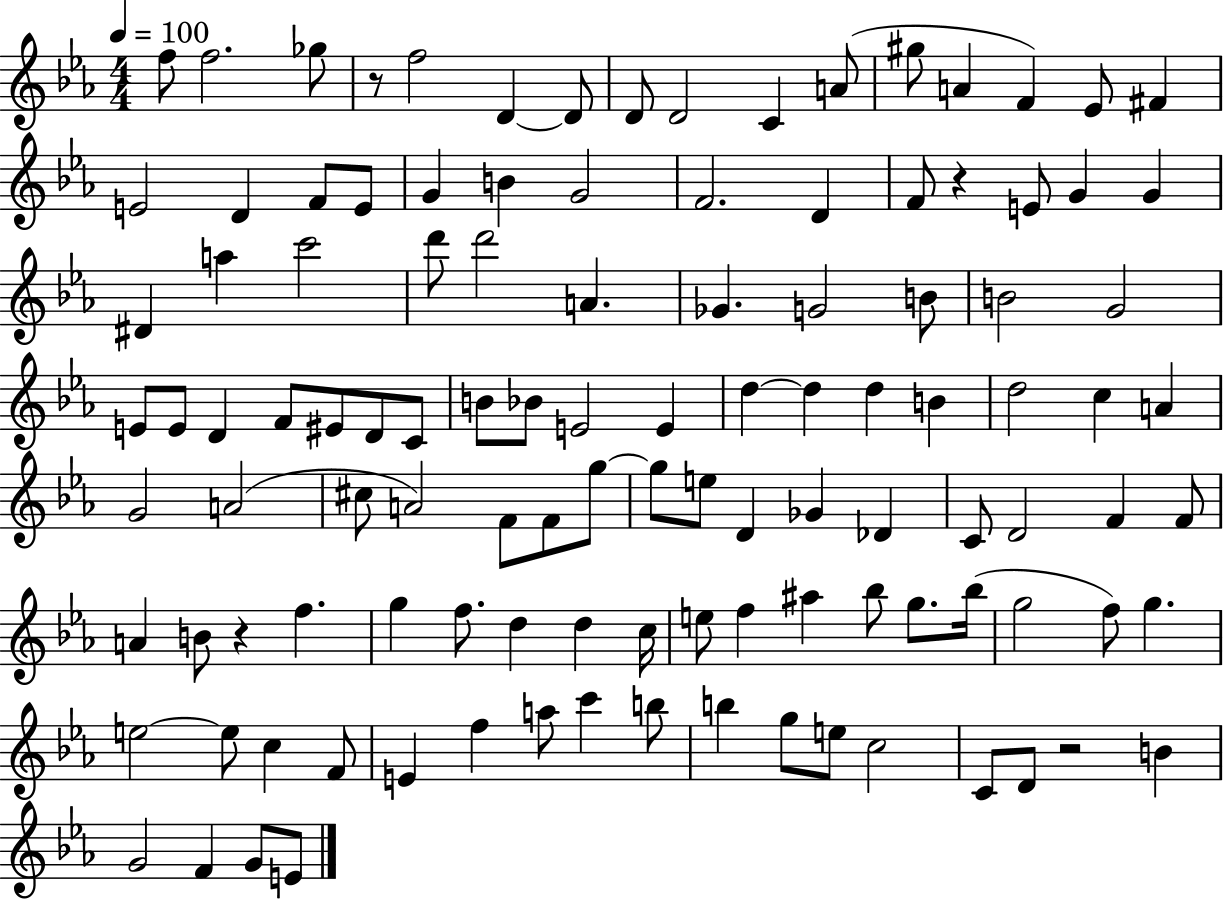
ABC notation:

X:1
T:
M:4/4
L:1/8
Q:1/4=100
K:Eb
f f6 _g | z f4 D2- D | D D4 C2 (=A | ^g =A2 F2) E ^F2 |
=E4 D2 F =E | G2 =B2 G4 | F6 D2 | F z2 =E G2 G2 |
^D2 =a2 c'4 | d' d'4 =A3 | _G3 =G4 =B | =B4 G4 |
=E =E D2 F ^E D C | =B _B =E4 =E2 | d2- d2 d2 =B2 | d4 c2 =A2 |
G4 (=A4 | ^c =A4) F F g- | g =e D2 _G2 _D2 | C D4 F2 F |
=A2 =B z2 f3 | g2 f3/2 d2 d2 c/2 | =e f2 ^a2 b g3/2 (b/2 | g4 f) g3 |
=e4- =e c2 F | =E2 f2 =a c'2 =b | =b2 g =e c4 | C D z4 =B2 |
G4 F2 G =E |]